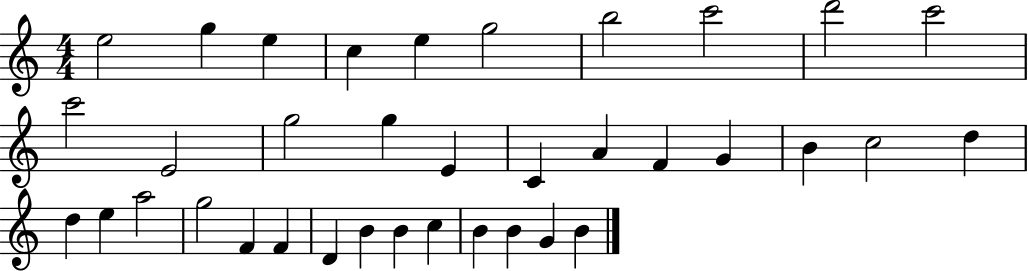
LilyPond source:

{
  \clef treble
  \numericTimeSignature
  \time 4/4
  \key c \major
  e''2 g''4 e''4 | c''4 e''4 g''2 | b''2 c'''2 | d'''2 c'''2 | \break c'''2 e'2 | g''2 g''4 e'4 | c'4 a'4 f'4 g'4 | b'4 c''2 d''4 | \break d''4 e''4 a''2 | g''2 f'4 f'4 | d'4 b'4 b'4 c''4 | b'4 b'4 g'4 b'4 | \break \bar "|."
}